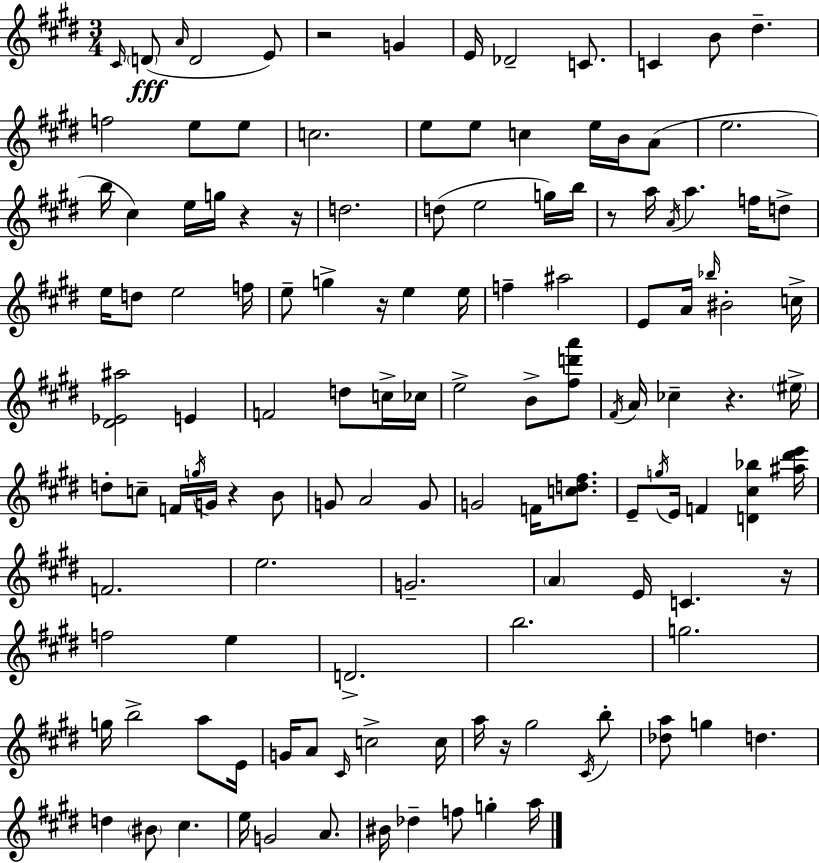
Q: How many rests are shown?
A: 9